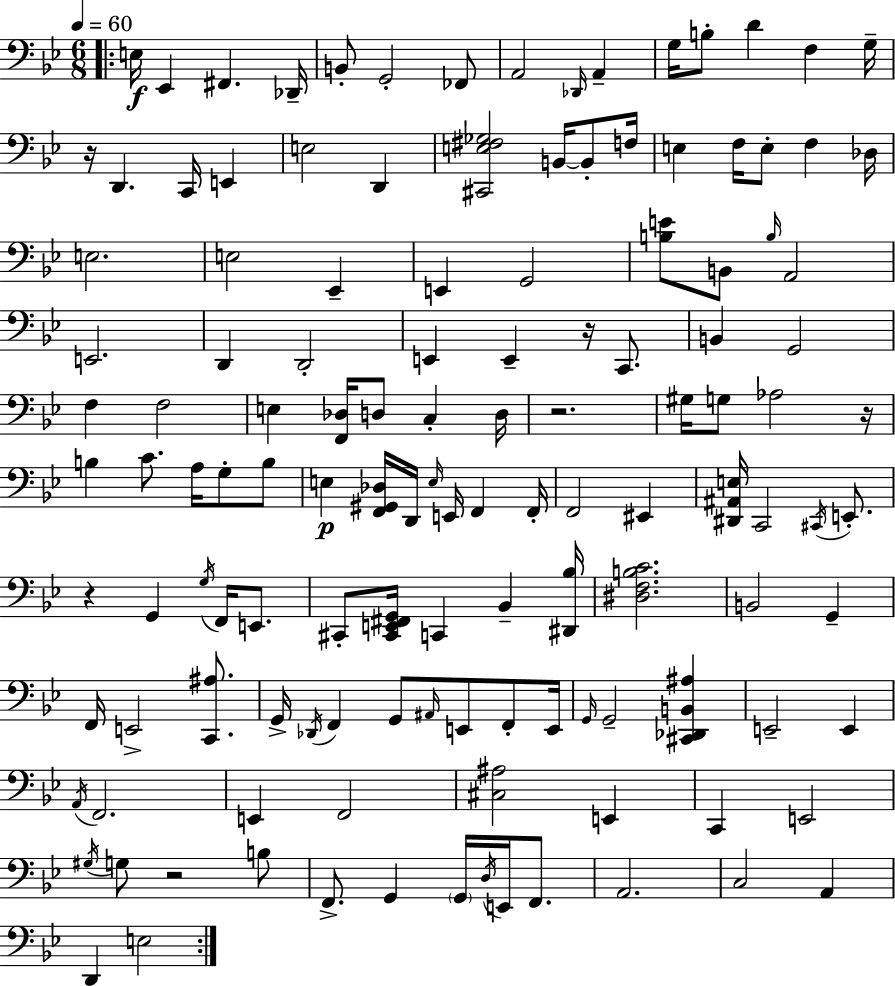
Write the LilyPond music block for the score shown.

{
  \clef bass
  \numericTimeSignature
  \time 6/8
  \key g \minor
  \tempo 4 = 60
  \repeat volta 2 { \bar ".|:" e16\f ees,4 fis,4. des,16-- | b,8-. g,2-. fes,8 | a,2 \grace { des,16 } a,4-- | g16 b8-. d'4 f4 g16-- | \break r16 d,4. c,16 e,4 | e2 d,4 | <cis, e fis ges>2 b,16~ b,8-. f16 | e4 f16 e8-. f4 des16 | \break e2. | e2 ees,4-- | e,4 g,2 | <b e'>8 b,8 \grace { b16 } a,2 | \break e,2. | d,4 d,2-. | e,4 e,4-- r16 c,8. | b,4 g,2 | \break f4 f2 | e4 <f, des>16 d8 c4-. d16 | r2. | gis16 g8 aes2 r16 | \break b4 c'8. a16 g8-. b8 | e4\p <f, gis, des>16 d,16 \grace { e16 } e,16 f,4 f,16-. | f,2 eis,4 | <dis, ais, e>16 c,2 \acciaccatura { cis,16 } e,8.-. | \break r4 g,4 \acciaccatura { g16 } f,16 e,8. | cis,8-. <cis, e, fis, g,>16 c,4 bes,4-- <dis, bes>16 | <dis f b c'>2. | b,2 g,4-- | \break f,16 e,2-> <c, ais>8. | g,16-> \acciaccatura { des,16 } f,4 g,8 \grace { ais,16 } e,8 f,8-. e,16 | \grace { g,16 } g,2-- <cis, des, b, ais>4 | e,2-- e,4 | \break \acciaccatura { a,16 } f,2. | e,4 f,2 | <cis ais>2 e,4 | c,4 e,2 | \break \acciaccatura { gis16 } g8 r2 b8 | f,8.-> g,4 \parenthesize g,16 \acciaccatura { d16 } e,16 f,8. | a,2. | c2 a,4 | \break d,4 e2 | }
}